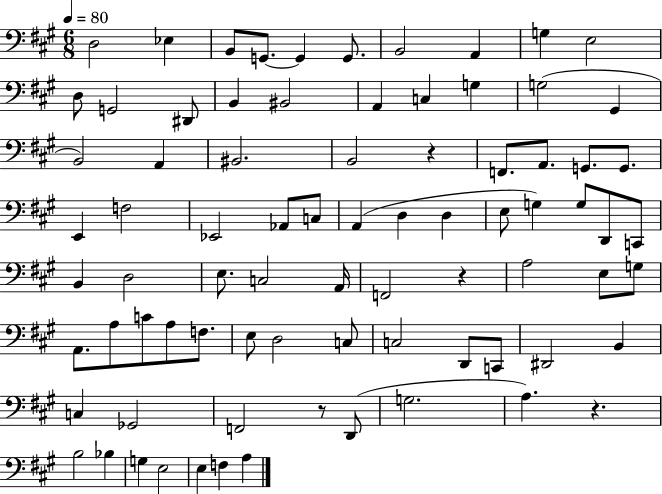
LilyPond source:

{
  \clef bass
  \numericTimeSignature
  \time 6/8
  \key a \major
  \tempo 4 = 80
  d2 ees4 | b,8 g,8.~ g,4 g,8. | b,2 a,4 | g4 e2 | \break d8 g,2 dis,8 | b,4 bis,2 | a,4 c4 g4 | g2( gis,4 | \break b,2) a,4 | bis,2. | b,2 r4 | f,8. a,8. g,8. g,8. | \break e,4 f2 | ees,2 aes,8 c8 | a,4( d4 d4 | e8 g4) g8 d,8 c,8 | \break b,4 d2 | e8. c2 a,16 | f,2 r4 | a2 e8 g8 | \break a,8. a8 c'8 a8 f8. | e8 d2 c8 | c2 d,8 c,8 | dis,2 b,4 | \break c4 ges,2 | f,2 r8 d,8( | g2. | a4.) r4. | \break b2 bes4 | g4 e2 | e4 f4 a4 | \bar "|."
}